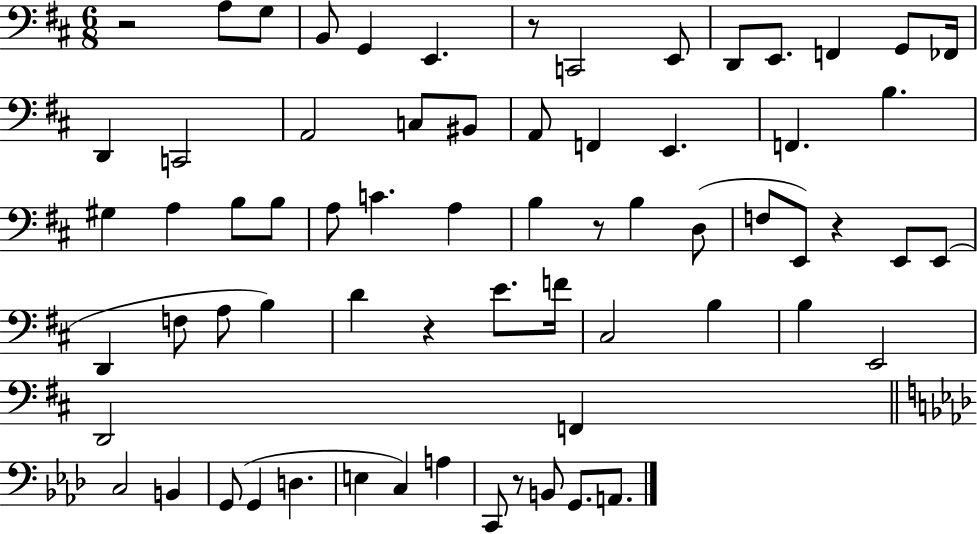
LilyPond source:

{
  \clef bass
  \numericTimeSignature
  \time 6/8
  \key d \major
  r2 a8 g8 | b,8 g,4 e,4. | r8 c,2 e,8 | d,8 e,8. f,4 g,8 fes,16 | \break d,4 c,2 | a,2 c8 bis,8 | a,8 f,4 e,4. | f,4. b4. | \break gis4 a4 b8 b8 | a8 c'4. a4 | b4 r8 b4 d8( | f8 e,8) r4 e,8 e,8( | \break d,4 f8 a8 b4) | d'4 r4 e'8. f'16 | cis2 b4 | b4 e,2 | \break d,2 f,4 | \bar "||" \break \key aes \major c2 b,4 | g,8( g,4 d4. | e4 c4) a4 | c,8 r8 b,8 g,8. a,8. | \break \bar "|."
}